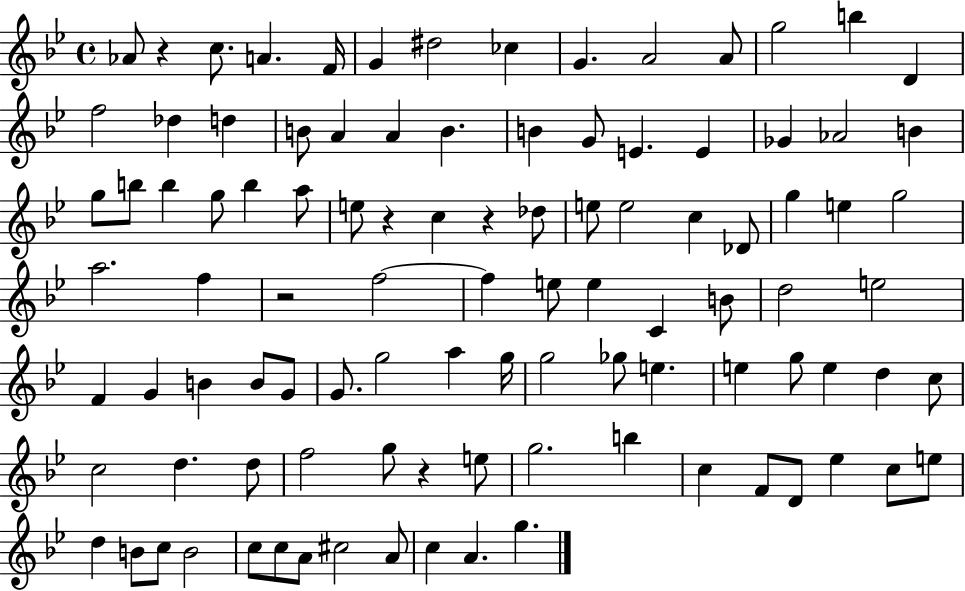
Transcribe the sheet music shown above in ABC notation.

X:1
T:
M:C
L:1/8
K:Bb
_A z2 c3/2 =A3 F/2 | G2 ^d4 _c2 | G3 A4 A | g4 =b2 D2 |
f4 _d2 =d2 | =B A2 A2 =B3 | =B2 G =E3 =E2 | _G2 _A4 =B2 |
g =b =b2 g =b2 a | =e z2 c2 z2 _d | =e =e4 c2 _D | g2 =e2 g4 |
a6 f2 | z4 f4- | f2 =e =e2 C2 =B | d4 =e4 |
F2 G2 =B2 =B G | G3/2 g4 a2 g/2 | g4 _g =e3 | =e2 g =e2 d2 c |
c4 d3 d | f4 g z2 =e | g6 =b2 | c2 F D e2 c =e |
d2 =B c =B4 | c c A ^c4 A | c2 A3 g3 |]